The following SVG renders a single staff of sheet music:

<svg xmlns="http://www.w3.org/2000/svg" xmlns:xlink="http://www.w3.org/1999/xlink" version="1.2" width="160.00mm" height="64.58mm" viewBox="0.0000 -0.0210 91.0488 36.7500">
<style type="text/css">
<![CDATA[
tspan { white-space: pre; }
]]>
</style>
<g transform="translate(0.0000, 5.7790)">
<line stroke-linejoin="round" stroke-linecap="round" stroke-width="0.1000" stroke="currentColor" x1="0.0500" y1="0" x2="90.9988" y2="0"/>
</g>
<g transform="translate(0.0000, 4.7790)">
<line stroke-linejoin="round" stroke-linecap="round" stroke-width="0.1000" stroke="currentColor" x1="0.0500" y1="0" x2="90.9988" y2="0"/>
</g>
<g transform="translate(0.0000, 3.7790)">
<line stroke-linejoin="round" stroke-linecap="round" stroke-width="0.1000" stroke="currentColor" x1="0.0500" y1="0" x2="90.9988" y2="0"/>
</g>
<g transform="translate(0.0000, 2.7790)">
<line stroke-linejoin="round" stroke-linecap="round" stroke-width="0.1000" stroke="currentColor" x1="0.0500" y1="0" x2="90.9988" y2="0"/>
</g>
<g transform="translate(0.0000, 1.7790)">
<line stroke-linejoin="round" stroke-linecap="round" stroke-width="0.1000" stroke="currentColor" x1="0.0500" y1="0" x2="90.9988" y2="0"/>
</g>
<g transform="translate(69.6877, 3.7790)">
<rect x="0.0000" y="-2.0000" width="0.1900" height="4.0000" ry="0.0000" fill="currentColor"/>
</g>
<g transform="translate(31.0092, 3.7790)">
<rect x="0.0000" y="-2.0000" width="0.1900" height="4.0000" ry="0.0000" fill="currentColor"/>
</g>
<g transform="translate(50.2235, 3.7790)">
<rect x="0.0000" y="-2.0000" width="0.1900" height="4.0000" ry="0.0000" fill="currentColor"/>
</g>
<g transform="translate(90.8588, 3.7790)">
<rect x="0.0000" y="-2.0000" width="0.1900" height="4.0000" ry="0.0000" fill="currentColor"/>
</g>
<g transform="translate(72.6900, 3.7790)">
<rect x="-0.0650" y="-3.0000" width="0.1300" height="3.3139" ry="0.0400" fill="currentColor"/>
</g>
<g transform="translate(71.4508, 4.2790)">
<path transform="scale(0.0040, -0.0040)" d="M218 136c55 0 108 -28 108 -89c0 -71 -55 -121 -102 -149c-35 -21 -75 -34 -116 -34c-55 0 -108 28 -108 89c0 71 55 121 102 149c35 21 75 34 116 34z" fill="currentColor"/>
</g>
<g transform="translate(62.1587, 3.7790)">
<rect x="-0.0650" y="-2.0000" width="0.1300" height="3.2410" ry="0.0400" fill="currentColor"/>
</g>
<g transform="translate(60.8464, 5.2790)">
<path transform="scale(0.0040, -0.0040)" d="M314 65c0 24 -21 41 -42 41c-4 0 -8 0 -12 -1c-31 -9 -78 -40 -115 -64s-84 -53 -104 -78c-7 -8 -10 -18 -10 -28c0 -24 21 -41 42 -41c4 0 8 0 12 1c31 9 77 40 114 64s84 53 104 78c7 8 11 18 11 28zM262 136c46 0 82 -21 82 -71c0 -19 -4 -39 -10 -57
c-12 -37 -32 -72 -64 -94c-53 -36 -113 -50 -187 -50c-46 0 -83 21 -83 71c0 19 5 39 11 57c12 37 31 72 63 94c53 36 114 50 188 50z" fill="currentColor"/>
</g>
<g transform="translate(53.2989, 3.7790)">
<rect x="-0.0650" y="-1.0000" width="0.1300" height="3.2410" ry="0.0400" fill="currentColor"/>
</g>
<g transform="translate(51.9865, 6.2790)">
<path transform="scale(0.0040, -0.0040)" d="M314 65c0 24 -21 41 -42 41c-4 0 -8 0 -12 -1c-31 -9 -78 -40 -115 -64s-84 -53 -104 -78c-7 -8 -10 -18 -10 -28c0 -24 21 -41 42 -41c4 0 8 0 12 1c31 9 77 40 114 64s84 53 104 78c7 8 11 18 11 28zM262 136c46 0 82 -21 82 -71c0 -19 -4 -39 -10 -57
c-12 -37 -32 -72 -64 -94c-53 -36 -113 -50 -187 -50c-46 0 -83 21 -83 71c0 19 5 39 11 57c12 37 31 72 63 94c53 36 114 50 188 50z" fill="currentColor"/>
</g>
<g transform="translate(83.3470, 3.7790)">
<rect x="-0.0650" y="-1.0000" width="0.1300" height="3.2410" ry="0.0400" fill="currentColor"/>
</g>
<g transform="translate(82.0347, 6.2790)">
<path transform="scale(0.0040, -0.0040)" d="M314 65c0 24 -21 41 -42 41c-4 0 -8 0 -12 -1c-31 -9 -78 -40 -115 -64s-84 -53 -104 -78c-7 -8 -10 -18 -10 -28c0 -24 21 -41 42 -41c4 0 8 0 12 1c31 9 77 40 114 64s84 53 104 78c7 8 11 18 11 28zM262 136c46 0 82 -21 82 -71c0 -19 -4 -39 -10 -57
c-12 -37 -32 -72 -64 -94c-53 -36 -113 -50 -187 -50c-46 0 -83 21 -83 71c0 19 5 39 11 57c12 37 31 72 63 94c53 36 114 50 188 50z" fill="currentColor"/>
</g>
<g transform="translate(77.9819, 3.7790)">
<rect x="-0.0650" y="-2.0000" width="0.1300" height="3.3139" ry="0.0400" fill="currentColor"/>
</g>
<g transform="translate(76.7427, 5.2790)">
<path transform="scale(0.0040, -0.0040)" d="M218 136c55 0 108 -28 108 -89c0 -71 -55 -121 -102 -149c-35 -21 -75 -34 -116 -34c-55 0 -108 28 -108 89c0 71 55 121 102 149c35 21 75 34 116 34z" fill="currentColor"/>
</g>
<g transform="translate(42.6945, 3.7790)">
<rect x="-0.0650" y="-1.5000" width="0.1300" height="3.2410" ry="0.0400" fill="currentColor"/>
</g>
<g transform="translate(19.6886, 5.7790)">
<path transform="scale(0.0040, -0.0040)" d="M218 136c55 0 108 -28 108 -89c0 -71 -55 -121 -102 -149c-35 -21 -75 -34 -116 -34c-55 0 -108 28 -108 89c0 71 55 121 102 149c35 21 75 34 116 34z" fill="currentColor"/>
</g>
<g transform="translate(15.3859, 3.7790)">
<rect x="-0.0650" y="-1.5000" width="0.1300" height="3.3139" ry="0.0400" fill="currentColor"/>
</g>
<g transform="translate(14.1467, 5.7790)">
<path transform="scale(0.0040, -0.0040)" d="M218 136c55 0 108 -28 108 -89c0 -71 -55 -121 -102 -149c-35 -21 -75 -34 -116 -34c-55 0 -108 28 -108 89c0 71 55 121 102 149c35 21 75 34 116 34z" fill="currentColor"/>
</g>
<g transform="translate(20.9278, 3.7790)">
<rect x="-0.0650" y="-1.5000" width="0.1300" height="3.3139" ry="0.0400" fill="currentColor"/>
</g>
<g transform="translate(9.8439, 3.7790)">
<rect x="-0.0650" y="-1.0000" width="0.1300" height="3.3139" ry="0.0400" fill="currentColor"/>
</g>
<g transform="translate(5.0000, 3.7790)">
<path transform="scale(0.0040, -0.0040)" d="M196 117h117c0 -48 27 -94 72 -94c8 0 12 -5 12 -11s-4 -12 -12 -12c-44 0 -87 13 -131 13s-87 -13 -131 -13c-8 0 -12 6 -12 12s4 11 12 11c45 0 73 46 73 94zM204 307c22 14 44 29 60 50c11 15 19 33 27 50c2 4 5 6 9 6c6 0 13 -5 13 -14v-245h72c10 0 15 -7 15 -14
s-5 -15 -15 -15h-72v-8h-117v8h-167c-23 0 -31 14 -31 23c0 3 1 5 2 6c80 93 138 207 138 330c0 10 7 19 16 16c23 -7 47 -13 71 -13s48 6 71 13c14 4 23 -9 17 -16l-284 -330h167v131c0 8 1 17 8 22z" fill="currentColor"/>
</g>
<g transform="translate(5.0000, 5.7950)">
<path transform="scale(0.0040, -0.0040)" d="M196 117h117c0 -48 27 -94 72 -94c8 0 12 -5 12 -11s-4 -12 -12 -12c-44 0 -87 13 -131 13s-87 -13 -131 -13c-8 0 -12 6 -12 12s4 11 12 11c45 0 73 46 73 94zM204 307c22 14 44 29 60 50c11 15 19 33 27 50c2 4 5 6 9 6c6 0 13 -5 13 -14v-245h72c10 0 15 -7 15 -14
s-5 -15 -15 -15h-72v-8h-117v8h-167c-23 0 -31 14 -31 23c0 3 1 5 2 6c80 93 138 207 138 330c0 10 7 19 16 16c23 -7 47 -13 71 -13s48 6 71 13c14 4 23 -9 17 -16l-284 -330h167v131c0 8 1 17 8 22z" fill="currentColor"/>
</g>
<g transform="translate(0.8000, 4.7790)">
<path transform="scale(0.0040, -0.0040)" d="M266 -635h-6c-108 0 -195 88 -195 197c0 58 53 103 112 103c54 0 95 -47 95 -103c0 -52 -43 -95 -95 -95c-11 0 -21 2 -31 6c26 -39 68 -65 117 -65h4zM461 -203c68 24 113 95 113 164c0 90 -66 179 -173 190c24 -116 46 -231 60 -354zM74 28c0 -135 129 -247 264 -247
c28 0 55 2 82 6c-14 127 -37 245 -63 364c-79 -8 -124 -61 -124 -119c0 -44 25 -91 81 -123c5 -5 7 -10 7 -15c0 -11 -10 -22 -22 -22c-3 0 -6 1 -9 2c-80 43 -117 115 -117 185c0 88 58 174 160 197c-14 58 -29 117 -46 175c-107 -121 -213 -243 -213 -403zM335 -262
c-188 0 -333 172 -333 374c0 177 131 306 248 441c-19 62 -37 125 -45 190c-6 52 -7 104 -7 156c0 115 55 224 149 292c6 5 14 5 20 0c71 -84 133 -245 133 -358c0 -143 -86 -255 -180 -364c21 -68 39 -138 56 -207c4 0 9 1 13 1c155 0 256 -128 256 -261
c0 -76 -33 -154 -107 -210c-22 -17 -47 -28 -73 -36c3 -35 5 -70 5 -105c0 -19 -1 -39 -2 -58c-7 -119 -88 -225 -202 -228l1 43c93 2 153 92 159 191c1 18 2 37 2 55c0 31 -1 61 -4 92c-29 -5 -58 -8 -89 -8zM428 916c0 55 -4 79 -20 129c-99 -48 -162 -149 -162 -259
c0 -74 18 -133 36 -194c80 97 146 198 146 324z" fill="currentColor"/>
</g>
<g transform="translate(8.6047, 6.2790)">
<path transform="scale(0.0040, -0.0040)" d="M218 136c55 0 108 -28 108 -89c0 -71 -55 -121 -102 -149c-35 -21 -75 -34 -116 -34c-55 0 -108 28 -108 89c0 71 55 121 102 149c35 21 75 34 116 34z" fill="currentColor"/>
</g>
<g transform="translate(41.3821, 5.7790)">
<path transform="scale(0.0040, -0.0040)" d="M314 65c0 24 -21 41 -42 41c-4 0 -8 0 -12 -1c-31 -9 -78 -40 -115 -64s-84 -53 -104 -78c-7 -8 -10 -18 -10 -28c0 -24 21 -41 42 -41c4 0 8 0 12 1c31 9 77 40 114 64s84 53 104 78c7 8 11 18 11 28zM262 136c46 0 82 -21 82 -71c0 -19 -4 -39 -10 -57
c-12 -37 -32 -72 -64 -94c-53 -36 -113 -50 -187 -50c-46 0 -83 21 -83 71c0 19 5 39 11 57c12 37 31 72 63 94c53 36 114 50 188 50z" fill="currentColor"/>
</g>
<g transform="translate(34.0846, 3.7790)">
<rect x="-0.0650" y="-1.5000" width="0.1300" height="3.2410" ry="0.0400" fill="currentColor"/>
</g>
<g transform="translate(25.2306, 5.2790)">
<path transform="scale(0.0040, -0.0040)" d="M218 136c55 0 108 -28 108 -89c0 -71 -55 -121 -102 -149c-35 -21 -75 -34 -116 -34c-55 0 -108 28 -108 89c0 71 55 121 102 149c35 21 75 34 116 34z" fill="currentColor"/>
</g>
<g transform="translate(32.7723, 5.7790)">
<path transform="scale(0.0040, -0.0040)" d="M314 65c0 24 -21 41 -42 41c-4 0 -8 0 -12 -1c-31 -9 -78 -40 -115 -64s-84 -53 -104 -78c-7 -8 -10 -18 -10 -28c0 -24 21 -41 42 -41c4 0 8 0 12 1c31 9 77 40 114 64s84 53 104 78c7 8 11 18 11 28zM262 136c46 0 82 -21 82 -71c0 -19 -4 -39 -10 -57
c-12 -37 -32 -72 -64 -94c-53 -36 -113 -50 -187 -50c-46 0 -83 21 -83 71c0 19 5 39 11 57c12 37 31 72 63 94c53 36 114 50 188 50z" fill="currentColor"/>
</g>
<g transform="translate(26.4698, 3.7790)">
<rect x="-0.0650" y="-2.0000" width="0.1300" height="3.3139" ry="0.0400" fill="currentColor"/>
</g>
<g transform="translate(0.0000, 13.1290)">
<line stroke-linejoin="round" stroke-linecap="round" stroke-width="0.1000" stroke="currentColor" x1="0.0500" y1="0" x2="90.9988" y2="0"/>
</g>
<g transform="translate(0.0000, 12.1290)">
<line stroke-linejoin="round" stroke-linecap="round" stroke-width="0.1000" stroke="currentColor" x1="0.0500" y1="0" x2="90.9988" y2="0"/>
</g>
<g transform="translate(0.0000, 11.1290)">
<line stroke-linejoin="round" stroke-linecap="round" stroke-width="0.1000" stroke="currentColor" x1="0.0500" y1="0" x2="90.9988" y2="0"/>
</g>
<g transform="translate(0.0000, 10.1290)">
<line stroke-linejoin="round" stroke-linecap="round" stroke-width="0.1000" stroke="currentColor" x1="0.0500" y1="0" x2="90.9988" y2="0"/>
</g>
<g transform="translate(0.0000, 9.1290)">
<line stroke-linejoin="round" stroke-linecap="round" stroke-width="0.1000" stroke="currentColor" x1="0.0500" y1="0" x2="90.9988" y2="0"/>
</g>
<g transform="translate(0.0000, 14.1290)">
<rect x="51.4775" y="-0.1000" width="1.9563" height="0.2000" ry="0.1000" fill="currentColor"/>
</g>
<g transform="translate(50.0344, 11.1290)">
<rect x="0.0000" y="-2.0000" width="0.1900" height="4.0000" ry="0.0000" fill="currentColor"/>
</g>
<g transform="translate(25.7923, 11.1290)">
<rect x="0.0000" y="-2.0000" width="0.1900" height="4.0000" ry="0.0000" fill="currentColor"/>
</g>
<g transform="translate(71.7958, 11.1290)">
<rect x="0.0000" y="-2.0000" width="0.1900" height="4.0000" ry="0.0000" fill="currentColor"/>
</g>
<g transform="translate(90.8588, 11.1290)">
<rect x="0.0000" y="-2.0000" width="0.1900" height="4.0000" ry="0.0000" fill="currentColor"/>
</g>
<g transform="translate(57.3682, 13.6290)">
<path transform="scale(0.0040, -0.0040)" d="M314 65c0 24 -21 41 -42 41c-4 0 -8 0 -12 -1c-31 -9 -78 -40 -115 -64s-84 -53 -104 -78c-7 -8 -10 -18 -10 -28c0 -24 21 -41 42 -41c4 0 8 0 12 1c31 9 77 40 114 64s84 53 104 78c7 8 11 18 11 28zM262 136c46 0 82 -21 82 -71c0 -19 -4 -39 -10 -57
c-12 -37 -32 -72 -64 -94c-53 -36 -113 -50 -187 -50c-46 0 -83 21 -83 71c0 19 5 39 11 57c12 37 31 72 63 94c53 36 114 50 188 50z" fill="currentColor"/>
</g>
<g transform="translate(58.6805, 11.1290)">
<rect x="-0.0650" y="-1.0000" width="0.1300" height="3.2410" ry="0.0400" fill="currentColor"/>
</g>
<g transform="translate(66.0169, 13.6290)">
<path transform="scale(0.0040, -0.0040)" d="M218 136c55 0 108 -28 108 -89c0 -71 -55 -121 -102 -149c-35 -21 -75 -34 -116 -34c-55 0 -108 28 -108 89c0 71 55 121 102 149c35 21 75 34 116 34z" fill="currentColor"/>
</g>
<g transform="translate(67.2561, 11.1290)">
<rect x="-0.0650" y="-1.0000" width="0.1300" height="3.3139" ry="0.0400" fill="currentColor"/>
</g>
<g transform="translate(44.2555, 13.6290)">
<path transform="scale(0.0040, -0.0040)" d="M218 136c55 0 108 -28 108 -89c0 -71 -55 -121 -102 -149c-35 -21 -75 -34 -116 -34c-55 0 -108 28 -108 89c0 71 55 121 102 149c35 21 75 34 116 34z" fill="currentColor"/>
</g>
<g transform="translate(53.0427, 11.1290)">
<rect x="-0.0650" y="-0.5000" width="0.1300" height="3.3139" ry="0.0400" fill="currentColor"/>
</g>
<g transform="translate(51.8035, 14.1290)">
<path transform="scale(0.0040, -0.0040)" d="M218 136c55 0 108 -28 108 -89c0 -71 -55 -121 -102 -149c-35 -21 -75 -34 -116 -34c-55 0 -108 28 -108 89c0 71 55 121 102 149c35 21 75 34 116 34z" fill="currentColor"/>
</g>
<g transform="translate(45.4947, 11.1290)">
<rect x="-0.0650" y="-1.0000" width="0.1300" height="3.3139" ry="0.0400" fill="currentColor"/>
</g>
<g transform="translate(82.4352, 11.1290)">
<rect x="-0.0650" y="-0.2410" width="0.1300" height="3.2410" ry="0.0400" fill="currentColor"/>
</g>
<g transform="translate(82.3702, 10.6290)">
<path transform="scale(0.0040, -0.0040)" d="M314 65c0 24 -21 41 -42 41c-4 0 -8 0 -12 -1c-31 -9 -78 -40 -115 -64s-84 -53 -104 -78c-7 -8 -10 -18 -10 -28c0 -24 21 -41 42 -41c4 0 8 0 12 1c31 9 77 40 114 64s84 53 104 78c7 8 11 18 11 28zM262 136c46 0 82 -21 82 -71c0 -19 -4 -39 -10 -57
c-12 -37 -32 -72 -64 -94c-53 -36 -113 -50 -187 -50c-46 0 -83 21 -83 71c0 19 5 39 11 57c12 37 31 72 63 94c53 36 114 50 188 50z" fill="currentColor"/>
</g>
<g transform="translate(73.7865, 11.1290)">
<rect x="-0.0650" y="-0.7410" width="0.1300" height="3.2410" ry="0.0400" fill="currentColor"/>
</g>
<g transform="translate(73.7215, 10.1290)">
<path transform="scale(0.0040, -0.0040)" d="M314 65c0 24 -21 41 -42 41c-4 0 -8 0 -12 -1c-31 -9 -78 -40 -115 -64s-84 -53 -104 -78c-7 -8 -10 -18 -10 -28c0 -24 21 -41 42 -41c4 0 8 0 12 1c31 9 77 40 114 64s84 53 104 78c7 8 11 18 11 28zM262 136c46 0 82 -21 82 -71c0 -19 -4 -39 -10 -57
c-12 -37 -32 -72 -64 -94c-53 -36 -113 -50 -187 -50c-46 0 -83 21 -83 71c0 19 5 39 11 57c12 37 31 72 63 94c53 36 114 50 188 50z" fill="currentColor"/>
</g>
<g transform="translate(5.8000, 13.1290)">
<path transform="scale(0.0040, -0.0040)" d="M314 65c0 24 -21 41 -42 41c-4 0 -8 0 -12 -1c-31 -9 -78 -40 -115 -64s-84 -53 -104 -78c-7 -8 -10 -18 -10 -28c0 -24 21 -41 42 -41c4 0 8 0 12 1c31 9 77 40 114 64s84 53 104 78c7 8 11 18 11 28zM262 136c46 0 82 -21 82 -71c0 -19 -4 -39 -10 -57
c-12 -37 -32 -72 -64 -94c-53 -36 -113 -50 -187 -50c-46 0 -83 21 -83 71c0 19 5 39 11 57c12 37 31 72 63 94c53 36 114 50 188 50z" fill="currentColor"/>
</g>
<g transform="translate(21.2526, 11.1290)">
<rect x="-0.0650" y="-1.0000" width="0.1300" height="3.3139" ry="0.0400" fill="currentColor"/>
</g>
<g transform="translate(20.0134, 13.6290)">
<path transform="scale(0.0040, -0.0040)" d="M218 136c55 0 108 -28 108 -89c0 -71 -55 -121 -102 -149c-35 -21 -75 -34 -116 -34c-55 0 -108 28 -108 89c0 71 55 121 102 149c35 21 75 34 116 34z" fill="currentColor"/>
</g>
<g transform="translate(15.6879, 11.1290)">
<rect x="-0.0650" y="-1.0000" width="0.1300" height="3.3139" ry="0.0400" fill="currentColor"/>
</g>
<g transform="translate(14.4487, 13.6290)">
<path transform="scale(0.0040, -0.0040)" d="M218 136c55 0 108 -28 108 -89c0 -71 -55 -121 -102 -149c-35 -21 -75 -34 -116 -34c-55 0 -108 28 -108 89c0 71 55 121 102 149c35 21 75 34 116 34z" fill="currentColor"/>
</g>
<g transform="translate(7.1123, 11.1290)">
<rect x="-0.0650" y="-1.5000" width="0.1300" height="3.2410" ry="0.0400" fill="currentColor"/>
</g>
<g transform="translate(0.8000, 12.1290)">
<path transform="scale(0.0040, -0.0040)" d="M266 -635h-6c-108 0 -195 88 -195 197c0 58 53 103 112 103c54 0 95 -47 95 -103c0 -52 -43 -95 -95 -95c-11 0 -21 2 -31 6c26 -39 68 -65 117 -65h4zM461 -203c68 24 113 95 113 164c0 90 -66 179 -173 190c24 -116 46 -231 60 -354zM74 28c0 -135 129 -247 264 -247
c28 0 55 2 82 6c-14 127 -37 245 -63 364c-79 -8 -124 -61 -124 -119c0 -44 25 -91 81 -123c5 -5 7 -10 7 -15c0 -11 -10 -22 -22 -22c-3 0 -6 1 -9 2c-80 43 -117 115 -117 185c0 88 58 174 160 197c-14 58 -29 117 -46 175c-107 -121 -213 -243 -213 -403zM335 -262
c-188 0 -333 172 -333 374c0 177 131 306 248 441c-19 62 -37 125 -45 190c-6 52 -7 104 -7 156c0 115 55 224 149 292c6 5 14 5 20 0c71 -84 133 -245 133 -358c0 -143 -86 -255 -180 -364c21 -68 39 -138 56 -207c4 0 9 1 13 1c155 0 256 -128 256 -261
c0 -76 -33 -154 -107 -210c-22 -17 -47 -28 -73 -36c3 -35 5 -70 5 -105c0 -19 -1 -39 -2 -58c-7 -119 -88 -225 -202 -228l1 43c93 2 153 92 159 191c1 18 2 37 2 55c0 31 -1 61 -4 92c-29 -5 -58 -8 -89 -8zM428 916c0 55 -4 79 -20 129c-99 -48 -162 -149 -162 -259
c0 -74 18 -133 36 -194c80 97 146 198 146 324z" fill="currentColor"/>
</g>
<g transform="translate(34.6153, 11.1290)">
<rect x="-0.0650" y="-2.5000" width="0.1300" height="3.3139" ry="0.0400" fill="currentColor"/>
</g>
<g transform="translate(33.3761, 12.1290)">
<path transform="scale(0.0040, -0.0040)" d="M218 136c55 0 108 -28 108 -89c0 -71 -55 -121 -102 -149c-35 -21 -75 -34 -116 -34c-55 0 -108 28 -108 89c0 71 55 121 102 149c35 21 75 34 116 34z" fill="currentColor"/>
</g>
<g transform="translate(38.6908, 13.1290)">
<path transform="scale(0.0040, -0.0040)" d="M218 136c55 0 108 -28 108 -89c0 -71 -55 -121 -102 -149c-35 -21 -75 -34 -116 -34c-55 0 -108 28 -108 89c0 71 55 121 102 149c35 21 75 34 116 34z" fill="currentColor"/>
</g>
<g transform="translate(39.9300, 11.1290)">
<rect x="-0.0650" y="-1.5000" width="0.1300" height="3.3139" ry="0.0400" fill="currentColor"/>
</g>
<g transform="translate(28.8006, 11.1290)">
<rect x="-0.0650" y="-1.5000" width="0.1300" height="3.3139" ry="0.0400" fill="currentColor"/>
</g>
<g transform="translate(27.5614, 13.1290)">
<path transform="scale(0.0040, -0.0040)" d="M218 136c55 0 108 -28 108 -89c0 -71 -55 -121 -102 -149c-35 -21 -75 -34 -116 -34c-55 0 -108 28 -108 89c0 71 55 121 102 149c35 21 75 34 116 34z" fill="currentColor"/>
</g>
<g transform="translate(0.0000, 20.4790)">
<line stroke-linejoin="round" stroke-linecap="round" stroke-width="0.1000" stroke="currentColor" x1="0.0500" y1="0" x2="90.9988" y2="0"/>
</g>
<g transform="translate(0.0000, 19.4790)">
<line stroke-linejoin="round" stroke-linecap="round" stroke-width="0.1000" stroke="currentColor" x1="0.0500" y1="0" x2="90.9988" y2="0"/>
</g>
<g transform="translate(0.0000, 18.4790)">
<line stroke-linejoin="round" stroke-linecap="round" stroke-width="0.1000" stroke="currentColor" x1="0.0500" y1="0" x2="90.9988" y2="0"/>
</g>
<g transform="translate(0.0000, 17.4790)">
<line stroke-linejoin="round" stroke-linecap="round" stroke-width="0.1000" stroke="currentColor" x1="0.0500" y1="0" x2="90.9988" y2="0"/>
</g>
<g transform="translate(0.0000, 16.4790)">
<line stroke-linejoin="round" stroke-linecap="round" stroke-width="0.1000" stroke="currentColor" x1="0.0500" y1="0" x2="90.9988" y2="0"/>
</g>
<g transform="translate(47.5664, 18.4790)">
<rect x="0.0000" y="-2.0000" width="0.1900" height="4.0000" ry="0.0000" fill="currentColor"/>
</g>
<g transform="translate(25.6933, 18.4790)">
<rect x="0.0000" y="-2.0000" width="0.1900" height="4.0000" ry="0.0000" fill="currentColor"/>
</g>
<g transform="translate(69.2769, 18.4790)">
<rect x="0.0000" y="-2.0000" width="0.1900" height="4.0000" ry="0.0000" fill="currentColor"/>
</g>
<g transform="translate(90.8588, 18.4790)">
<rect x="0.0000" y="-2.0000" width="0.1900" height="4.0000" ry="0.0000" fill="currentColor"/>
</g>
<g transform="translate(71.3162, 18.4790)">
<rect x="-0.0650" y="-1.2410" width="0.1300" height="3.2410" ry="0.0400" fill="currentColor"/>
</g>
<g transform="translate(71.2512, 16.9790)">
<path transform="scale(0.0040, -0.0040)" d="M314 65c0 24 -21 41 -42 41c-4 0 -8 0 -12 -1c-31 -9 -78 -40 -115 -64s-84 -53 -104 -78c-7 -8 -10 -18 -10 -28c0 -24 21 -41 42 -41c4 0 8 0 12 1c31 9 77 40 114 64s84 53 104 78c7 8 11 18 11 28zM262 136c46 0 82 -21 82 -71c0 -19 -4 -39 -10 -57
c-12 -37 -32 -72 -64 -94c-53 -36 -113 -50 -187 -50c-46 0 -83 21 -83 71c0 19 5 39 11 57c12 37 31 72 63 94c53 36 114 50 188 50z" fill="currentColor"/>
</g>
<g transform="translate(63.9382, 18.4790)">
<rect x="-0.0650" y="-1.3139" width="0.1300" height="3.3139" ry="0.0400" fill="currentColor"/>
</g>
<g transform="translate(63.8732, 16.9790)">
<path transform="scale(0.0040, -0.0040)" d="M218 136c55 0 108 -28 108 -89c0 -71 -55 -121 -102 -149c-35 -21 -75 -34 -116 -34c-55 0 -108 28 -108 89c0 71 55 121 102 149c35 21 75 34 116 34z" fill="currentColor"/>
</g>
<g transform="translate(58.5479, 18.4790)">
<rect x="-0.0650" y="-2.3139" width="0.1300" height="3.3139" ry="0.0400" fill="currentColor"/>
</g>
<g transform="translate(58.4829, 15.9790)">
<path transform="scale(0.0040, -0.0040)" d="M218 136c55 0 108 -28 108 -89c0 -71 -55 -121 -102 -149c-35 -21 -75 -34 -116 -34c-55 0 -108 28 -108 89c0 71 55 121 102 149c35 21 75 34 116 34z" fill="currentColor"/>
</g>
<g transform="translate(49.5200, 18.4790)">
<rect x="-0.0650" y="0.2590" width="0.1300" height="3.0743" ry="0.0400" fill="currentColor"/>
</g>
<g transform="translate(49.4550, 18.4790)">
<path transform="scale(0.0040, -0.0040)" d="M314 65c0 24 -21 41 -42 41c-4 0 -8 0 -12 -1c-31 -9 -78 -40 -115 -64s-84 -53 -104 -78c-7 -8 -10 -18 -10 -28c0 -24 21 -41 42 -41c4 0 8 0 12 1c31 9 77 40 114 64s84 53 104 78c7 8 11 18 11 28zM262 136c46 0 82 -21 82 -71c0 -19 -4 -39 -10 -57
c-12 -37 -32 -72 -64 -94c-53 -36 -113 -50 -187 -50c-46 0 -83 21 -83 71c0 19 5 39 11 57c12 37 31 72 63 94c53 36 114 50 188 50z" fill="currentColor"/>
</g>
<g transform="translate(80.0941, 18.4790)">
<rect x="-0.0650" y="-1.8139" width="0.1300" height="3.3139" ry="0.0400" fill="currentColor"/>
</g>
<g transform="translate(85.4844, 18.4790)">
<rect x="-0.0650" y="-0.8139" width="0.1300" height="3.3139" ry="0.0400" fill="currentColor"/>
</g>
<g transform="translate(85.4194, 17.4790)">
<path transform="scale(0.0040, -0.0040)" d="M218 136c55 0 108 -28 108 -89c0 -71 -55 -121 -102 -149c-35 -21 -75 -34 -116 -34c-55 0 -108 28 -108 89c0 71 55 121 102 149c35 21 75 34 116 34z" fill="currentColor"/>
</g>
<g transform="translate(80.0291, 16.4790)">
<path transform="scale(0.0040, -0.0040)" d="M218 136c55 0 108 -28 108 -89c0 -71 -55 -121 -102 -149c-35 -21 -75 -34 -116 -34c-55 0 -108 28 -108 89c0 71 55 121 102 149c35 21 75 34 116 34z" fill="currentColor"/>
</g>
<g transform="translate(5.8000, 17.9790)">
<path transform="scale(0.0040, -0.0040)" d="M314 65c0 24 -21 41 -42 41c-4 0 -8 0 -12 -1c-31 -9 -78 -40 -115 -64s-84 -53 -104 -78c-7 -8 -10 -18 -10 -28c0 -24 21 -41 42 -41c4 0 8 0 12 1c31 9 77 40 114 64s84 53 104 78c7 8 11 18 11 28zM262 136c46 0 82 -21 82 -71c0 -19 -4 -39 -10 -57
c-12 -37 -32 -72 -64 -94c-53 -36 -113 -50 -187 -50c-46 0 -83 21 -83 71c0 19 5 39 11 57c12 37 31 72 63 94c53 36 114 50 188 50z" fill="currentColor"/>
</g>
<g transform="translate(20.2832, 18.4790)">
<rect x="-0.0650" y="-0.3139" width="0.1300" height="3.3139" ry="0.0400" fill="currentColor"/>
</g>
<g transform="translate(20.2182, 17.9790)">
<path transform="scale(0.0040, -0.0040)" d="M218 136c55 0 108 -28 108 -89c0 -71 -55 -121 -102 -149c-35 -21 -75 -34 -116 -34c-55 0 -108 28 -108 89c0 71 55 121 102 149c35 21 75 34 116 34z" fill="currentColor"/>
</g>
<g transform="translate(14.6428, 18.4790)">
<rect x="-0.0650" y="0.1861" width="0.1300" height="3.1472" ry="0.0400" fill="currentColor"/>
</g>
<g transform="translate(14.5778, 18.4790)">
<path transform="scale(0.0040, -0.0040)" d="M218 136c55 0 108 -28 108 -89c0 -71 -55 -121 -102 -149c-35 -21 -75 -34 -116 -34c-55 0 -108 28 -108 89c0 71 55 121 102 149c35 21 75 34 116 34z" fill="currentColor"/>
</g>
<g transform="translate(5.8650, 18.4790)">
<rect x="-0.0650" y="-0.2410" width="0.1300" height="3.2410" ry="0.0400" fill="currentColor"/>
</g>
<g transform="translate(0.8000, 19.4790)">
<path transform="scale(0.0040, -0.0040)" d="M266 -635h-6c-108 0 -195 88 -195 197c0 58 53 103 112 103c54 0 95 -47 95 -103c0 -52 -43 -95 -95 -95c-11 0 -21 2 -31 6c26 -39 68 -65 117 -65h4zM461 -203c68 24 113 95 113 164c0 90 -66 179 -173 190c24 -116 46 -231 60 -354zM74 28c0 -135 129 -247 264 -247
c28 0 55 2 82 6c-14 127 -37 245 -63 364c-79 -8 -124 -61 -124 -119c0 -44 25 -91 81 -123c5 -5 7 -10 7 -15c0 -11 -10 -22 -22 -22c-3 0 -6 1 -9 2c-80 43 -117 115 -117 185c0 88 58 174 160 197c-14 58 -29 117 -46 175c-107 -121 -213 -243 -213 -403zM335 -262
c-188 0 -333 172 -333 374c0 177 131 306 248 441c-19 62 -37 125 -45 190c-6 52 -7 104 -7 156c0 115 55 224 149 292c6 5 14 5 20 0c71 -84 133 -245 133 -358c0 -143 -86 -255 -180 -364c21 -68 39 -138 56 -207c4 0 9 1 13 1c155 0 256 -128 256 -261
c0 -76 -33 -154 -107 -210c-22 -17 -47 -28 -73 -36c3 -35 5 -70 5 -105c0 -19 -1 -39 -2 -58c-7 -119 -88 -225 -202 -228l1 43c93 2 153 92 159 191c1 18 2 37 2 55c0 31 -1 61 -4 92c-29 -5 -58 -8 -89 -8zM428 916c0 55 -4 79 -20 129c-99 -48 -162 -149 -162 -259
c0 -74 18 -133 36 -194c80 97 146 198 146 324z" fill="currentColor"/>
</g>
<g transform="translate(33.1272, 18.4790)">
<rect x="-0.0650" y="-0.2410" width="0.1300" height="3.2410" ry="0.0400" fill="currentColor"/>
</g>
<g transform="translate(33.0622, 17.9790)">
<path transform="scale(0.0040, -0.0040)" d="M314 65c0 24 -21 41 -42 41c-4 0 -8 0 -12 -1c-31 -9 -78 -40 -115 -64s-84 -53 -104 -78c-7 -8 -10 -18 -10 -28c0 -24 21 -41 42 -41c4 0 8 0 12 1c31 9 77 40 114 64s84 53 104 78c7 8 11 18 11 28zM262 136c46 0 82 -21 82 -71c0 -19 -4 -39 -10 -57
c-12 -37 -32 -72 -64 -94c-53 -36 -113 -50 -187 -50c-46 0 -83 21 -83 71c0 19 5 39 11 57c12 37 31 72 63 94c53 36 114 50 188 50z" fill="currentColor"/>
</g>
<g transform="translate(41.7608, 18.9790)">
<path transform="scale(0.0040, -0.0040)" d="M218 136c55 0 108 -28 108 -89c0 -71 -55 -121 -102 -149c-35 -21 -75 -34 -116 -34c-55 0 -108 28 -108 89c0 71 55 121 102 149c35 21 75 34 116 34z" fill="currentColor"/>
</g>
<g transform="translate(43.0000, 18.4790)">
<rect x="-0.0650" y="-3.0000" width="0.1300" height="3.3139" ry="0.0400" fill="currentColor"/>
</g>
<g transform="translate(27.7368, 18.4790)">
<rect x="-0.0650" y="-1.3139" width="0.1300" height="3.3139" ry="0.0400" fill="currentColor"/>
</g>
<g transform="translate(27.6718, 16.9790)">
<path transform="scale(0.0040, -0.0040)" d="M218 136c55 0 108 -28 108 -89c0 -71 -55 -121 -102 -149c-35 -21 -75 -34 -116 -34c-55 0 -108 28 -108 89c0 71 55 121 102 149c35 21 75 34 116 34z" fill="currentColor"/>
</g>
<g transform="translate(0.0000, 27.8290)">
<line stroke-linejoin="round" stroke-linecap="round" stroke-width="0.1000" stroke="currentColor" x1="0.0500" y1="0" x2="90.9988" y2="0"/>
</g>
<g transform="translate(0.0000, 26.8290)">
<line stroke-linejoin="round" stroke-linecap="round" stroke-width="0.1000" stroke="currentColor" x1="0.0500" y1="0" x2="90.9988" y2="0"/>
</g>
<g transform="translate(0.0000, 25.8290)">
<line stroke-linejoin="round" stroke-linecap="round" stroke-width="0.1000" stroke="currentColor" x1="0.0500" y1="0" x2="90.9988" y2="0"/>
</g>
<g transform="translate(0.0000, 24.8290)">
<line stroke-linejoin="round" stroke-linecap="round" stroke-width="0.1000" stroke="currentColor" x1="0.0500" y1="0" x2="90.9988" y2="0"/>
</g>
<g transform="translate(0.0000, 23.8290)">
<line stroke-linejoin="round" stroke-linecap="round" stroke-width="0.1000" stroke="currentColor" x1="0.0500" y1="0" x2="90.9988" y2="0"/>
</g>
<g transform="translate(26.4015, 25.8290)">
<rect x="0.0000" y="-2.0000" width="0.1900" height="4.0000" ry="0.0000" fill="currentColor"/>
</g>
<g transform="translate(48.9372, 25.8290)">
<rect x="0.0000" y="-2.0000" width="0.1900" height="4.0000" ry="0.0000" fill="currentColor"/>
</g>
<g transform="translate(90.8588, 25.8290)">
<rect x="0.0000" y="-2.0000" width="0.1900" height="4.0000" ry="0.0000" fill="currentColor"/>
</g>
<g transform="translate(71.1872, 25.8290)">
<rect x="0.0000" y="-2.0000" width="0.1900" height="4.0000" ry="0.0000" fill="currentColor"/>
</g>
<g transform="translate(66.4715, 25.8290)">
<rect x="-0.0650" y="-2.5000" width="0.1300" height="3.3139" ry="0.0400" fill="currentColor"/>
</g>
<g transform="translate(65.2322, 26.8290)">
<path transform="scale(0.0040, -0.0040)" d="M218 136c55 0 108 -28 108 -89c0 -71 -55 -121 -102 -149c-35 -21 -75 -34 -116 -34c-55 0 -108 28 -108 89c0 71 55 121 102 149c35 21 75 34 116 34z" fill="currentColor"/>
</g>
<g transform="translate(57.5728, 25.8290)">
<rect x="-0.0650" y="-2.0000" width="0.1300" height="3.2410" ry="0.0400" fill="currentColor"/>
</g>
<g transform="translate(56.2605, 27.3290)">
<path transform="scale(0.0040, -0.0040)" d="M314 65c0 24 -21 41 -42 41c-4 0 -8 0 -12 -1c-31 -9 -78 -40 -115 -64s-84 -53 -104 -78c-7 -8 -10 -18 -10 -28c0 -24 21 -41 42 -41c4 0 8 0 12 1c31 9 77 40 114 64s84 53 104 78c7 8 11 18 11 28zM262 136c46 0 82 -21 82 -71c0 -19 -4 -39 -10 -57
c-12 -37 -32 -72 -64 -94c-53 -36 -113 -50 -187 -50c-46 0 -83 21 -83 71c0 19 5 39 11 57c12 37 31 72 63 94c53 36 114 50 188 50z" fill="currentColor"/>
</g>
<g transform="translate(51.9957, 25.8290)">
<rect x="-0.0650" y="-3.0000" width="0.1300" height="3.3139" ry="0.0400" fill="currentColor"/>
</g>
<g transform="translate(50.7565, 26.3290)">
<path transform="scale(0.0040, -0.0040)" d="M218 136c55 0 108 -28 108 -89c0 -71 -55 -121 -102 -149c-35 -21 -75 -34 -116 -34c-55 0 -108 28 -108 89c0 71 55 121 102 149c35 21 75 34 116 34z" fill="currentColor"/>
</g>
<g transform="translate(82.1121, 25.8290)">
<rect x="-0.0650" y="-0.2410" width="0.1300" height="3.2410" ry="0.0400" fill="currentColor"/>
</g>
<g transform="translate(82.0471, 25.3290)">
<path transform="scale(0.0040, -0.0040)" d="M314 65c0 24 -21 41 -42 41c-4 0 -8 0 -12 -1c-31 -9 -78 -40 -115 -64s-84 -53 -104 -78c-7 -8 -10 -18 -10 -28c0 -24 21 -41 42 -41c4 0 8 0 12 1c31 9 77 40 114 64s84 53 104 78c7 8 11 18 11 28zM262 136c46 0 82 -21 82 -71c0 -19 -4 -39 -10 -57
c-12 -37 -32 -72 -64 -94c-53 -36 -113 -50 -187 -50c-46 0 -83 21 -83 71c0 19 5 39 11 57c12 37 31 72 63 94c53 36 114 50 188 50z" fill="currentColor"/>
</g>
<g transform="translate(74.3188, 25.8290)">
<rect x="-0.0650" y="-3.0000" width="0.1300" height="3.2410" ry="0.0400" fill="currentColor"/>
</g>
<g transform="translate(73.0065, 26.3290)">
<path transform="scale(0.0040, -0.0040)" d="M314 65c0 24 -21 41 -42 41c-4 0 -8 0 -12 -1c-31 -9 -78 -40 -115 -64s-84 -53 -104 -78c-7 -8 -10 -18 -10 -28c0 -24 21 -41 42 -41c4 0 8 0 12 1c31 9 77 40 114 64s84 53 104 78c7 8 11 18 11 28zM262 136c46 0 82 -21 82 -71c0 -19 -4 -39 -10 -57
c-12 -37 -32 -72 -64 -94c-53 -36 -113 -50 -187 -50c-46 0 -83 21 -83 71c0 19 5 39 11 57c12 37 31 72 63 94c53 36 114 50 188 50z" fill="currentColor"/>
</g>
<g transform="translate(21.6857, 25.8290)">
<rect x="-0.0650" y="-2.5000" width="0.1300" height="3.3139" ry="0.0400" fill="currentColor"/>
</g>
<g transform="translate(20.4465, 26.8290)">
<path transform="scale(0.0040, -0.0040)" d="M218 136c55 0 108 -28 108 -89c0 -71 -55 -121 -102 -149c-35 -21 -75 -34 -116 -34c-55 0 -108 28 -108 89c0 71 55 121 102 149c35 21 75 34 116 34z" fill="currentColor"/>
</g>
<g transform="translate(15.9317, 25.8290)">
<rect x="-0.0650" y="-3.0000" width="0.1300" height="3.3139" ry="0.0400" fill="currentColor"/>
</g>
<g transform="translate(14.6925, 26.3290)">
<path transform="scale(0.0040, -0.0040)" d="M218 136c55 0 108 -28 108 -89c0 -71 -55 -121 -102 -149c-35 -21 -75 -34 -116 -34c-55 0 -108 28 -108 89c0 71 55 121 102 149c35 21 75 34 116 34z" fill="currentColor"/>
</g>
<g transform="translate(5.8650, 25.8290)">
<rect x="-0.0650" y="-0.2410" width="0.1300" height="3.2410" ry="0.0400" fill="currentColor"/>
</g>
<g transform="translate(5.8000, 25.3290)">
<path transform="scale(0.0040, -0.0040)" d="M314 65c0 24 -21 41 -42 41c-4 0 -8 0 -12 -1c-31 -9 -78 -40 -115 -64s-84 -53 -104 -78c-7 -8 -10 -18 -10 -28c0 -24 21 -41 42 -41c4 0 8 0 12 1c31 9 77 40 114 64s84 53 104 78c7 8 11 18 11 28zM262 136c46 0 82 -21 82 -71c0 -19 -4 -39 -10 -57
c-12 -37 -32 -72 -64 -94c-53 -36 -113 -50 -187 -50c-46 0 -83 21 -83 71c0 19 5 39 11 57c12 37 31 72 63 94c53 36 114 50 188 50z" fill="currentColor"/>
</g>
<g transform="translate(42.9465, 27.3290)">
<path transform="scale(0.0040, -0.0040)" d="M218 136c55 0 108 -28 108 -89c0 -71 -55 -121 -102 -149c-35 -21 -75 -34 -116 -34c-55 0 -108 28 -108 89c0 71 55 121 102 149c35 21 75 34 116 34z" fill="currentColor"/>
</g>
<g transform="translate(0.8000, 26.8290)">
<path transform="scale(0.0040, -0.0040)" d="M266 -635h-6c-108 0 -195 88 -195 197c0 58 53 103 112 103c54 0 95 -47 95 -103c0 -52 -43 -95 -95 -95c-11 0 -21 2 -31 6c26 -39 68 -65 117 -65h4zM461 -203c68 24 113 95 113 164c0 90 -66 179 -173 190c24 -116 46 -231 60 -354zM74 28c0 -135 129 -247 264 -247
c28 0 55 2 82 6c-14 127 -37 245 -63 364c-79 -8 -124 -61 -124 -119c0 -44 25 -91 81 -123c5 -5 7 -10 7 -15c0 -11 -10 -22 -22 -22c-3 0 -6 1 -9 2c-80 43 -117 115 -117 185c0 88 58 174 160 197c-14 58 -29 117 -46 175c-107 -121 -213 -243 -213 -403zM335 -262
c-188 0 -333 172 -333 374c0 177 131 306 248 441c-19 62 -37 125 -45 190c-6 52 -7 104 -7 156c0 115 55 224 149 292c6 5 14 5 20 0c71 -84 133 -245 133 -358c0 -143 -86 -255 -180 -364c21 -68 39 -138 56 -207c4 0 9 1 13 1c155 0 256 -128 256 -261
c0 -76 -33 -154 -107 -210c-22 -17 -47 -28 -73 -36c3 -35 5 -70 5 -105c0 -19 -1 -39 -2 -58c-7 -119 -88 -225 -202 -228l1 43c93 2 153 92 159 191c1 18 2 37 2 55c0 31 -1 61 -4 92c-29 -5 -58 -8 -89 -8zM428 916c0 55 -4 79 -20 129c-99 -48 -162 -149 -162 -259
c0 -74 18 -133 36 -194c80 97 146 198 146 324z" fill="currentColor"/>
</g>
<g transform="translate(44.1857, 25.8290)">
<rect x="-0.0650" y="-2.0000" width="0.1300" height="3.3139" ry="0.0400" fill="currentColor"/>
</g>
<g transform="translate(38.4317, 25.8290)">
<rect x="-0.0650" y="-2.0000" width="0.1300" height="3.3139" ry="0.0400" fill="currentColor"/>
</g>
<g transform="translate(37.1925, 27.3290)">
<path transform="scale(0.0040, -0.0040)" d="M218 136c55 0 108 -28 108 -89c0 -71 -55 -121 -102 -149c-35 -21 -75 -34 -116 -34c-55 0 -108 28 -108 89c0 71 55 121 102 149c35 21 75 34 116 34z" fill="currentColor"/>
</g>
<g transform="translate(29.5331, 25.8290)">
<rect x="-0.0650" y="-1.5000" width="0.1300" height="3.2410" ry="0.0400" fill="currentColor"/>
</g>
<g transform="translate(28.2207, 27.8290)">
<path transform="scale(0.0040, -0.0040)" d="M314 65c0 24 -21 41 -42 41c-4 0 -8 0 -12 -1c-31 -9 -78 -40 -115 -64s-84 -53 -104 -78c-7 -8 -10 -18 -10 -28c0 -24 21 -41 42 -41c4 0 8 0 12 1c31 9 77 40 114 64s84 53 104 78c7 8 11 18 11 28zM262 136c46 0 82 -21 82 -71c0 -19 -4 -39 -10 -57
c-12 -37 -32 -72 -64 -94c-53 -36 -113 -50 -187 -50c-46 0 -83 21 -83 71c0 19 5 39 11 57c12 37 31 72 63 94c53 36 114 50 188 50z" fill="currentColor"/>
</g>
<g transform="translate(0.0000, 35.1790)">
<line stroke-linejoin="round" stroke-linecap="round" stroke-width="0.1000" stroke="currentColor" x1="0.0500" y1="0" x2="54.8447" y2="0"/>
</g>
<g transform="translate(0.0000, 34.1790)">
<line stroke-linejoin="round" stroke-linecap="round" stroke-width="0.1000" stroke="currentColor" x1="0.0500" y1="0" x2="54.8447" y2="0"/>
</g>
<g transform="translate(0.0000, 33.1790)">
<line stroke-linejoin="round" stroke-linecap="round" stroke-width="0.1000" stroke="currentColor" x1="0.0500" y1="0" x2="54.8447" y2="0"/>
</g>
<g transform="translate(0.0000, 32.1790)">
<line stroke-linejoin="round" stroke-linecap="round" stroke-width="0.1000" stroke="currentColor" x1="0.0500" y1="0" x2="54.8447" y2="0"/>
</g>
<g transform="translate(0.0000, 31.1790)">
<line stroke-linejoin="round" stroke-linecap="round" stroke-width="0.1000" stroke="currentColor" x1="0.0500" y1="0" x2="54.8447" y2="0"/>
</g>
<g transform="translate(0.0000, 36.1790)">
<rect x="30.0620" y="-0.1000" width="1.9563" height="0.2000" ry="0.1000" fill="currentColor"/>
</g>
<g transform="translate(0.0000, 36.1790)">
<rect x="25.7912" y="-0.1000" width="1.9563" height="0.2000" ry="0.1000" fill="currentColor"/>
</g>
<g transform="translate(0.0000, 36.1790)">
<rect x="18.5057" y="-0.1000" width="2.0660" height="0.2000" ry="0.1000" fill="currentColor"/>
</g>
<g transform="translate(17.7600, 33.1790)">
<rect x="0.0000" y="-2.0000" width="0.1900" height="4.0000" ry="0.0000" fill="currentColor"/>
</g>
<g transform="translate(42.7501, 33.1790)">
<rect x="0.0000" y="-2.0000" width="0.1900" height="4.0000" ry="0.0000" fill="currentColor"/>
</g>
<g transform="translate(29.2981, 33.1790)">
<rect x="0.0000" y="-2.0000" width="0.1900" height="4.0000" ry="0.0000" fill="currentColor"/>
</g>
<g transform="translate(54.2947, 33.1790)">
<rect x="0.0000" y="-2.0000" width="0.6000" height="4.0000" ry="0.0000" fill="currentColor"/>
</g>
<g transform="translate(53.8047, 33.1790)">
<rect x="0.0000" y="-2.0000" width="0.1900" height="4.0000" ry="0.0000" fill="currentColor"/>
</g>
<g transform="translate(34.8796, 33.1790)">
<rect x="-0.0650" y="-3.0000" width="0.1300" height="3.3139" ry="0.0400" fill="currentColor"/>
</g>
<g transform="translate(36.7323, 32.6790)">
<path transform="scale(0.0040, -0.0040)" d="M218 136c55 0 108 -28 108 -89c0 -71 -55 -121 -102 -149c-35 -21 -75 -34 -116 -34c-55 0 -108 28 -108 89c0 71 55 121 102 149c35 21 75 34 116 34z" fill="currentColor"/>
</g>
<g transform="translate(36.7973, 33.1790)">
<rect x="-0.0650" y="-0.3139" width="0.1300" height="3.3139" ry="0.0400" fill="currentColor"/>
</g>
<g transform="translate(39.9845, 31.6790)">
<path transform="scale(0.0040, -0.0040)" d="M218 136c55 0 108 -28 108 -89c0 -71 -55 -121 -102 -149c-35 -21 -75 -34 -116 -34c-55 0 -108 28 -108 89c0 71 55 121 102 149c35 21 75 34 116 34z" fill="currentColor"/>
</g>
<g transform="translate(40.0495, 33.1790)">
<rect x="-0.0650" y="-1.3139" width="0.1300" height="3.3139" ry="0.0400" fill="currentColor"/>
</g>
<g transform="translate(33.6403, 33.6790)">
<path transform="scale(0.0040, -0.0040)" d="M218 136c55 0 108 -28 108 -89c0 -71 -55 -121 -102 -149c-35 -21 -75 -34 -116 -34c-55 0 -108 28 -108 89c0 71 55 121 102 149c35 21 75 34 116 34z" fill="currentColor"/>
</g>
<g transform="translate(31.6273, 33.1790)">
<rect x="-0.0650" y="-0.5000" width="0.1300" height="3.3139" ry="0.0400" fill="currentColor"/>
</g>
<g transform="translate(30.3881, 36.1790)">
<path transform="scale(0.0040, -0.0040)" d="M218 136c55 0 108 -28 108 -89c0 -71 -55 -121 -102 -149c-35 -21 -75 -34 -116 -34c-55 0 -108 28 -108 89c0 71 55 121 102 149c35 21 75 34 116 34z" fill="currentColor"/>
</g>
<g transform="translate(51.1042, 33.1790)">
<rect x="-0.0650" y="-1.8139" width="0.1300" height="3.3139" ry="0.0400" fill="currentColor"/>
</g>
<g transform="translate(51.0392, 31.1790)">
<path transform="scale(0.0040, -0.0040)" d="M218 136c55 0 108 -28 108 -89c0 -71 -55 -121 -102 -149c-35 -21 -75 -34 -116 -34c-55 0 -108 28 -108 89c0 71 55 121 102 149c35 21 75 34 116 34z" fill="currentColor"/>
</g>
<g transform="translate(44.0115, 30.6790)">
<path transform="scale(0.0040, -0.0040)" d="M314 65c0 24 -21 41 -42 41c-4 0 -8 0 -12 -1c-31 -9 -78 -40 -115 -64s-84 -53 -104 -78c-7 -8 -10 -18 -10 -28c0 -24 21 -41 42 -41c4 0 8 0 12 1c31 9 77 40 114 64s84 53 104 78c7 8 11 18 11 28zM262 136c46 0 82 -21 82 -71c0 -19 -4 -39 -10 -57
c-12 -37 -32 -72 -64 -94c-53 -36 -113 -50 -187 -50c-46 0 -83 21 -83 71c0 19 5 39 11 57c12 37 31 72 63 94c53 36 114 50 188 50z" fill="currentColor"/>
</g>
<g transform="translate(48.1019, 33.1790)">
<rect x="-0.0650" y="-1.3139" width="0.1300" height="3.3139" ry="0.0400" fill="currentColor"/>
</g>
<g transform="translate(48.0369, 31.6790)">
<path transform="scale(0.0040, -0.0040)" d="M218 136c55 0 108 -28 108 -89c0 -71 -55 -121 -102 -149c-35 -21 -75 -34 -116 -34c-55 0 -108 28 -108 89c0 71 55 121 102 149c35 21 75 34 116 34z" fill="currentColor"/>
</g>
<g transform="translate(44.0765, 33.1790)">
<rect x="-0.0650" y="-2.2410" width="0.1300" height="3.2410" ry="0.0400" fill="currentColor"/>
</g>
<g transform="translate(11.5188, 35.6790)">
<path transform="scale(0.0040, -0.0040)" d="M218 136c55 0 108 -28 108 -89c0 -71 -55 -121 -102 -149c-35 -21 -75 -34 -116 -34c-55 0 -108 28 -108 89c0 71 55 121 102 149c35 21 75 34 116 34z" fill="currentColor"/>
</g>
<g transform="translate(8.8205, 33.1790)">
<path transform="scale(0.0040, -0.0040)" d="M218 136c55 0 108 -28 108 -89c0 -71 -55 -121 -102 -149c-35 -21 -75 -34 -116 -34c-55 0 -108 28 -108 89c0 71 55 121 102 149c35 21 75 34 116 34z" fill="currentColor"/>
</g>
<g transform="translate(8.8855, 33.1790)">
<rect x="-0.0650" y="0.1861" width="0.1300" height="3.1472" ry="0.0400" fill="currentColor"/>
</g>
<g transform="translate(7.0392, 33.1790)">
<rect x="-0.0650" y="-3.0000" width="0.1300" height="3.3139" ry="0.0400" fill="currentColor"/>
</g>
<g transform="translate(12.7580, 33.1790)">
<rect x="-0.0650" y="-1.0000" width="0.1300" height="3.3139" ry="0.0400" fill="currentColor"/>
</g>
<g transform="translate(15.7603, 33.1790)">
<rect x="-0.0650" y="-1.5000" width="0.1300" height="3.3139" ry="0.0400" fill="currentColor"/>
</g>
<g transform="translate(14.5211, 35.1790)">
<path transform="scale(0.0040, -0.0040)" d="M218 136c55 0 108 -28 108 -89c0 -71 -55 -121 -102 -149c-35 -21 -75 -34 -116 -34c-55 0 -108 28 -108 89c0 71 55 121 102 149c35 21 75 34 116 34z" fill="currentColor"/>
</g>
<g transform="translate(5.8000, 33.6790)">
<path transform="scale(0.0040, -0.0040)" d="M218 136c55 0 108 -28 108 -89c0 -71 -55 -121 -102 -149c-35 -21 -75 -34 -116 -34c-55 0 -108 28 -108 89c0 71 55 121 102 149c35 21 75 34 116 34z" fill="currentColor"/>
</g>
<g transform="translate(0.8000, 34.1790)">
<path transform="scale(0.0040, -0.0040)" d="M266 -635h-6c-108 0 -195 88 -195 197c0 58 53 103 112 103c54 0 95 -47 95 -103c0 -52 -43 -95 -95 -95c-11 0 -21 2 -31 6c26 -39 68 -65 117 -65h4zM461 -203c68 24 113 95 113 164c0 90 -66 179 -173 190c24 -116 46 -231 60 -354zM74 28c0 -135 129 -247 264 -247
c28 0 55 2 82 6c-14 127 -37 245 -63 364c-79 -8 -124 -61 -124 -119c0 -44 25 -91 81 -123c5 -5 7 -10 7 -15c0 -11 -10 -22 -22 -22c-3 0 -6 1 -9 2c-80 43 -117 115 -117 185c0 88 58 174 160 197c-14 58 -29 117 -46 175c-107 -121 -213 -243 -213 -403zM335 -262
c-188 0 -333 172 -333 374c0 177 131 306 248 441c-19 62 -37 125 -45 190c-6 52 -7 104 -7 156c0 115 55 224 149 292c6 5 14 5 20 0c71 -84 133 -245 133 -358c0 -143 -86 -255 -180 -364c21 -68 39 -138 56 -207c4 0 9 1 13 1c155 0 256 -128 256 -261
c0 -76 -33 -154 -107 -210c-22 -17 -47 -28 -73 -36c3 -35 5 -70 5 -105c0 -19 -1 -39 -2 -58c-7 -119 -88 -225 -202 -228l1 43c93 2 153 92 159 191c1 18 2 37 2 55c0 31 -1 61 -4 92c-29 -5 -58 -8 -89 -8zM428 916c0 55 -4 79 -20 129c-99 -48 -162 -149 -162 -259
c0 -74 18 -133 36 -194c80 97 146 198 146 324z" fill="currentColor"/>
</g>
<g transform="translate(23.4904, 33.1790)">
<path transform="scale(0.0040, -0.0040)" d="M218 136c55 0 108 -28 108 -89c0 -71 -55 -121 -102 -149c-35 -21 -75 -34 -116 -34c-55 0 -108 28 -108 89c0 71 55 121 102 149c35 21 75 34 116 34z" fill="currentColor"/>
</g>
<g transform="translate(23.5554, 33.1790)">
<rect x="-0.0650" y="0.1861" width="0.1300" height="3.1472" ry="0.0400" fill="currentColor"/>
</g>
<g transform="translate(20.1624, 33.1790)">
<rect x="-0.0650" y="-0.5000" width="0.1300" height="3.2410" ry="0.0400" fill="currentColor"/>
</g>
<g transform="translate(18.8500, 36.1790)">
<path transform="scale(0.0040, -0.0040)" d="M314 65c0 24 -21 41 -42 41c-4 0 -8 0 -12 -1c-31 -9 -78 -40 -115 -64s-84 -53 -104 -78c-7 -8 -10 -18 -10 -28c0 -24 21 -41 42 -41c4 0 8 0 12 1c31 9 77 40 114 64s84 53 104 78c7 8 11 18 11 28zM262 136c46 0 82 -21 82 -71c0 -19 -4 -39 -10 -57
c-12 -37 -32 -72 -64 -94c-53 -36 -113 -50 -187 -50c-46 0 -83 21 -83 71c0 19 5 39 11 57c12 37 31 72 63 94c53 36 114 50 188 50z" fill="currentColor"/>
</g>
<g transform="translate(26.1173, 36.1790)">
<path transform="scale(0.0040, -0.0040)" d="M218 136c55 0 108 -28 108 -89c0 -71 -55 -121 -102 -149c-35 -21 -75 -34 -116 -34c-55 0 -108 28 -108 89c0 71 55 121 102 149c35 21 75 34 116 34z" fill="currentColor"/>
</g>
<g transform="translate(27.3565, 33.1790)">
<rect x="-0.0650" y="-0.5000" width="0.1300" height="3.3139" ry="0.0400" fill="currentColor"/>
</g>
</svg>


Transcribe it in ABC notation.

X:1
T:
M:4/4
L:1/8
K:C
D2 E2 E2 F2 | E4 E4 | D4 F4 | A2 F2 D4 |
E4 D2 D2 | E2 G2 E2 D2 | C2 D4 D2 | d4 c4 |
c4 B2 c2 | e2 c4 A2 | B4 g2 e2 | e4 f2 d2 |
c4 A2 G2 | E4 F2 F2 | A2 F4 G2 | A4 c4 |
A2 B2 D2 E2 | C4 B2 C2 | C2 A2 c2 e2 | g4 e2 f2 |]